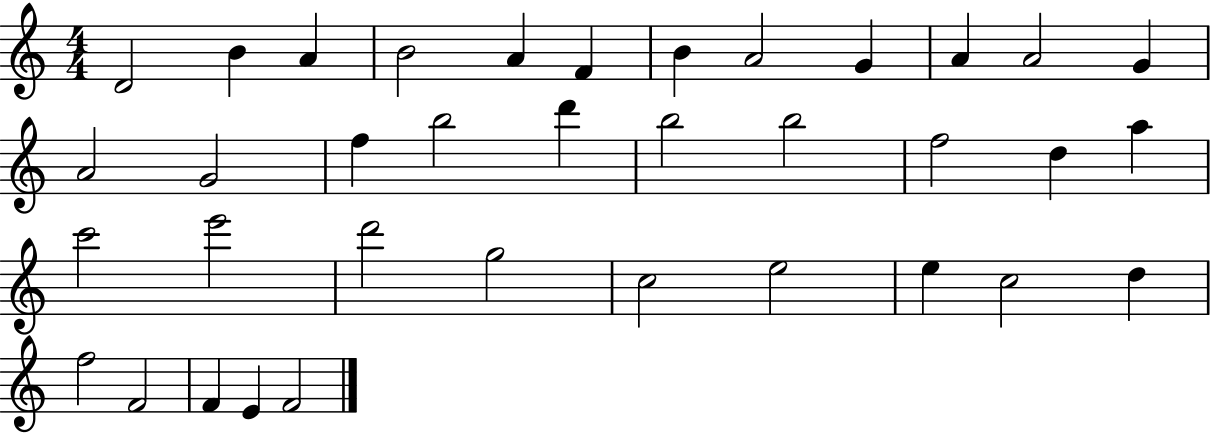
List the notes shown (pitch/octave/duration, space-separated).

D4/h B4/q A4/q B4/h A4/q F4/q B4/q A4/h G4/q A4/q A4/h G4/q A4/h G4/h F5/q B5/h D6/q B5/h B5/h F5/h D5/q A5/q C6/h E6/h D6/h G5/h C5/h E5/h E5/q C5/h D5/q F5/h F4/h F4/q E4/q F4/h